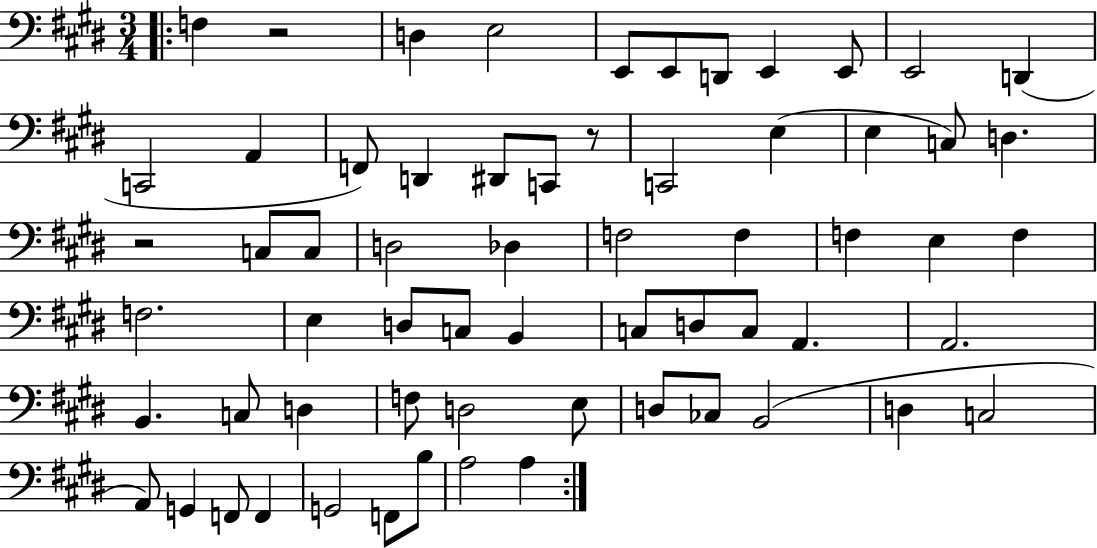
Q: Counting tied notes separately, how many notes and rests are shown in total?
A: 63